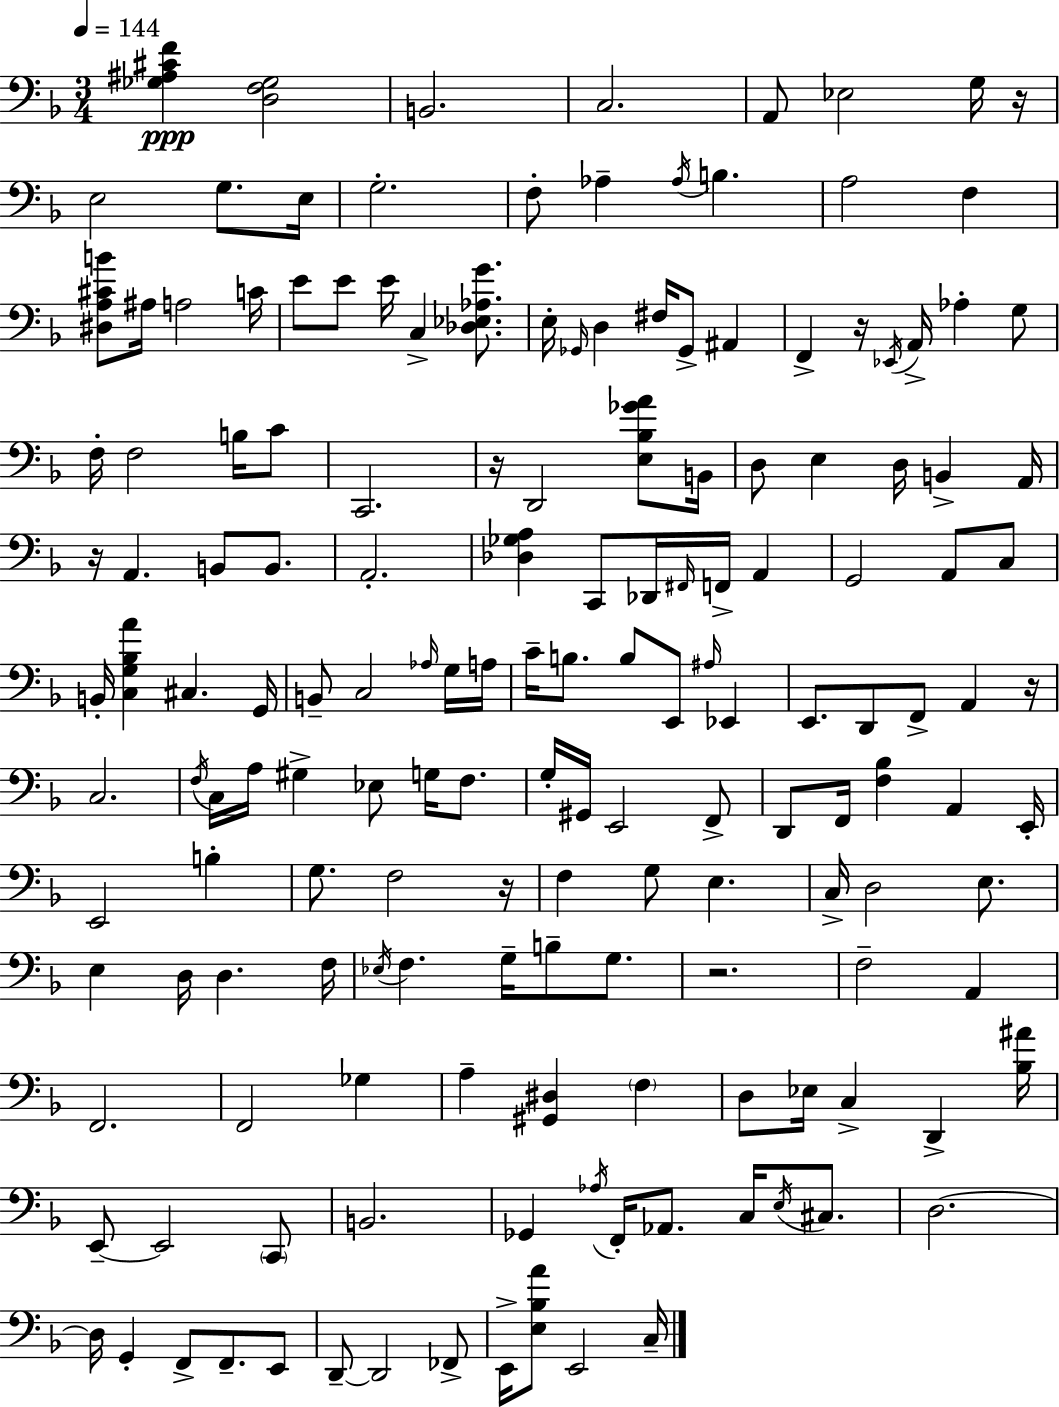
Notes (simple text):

[Gb3,A#3,C#4,F4]/q [D3,F3,Gb3]/h B2/h. C3/h. A2/e Eb3/h G3/s R/s E3/h G3/e. E3/s G3/h. F3/e Ab3/q {Ab3/s} B3/q. A3/h F3/q [D#3,A3,C#4,B4]/e A#3/s A3/h C4/s E4/e E4/e E4/s C3/q [Db3,Eb3,Ab3,G4]/e. E3/s {Gb2/s} D3/q F#3/s Gb2/e A#2/q F2/q R/s {Eb2/s} A2/s Ab3/q G3/e F3/s F3/h B3/s C4/e C2/h. R/s D2/h [E3,Bb3,Gb4,A4]/e B2/s D3/e E3/q D3/s B2/q A2/s R/s A2/q. B2/e B2/e. A2/h. [Db3,Gb3,A3]/q C2/e Db2/s {F#2/s} F2/s A2/q G2/h A2/e C3/e B2/s [C3,G3,Bb3,A4]/q C#3/q. G2/s B2/e C3/h {Ab3/s} G3/s A3/s C4/s B3/e. B3/e E2/e {A#3/s} Eb2/q E2/e. D2/e F2/e A2/q R/s C3/h. {F3/s} C3/s A3/s G#3/q Eb3/e G3/s F3/e. G3/s G#2/s E2/h F2/e D2/e F2/s [F3,Bb3]/q A2/q E2/s E2/h B3/q G3/e. F3/h R/s F3/q G3/e E3/q. C3/s D3/h E3/e. E3/q D3/s D3/q. F3/s {Eb3/s} F3/q. G3/s B3/e G3/e. R/h. F3/h A2/q F2/h. F2/h Gb3/q A3/q [G#2,D#3]/q F3/q D3/e Eb3/s C3/q D2/q [Bb3,A#4]/s E2/e E2/h C2/e B2/h. Gb2/q {Ab3/s} F2/s Ab2/e. C3/s {E3/s} C#3/e. D3/h. D3/s G2/q F2/e F2/e. E2/e D2/e D2/h Fb2/e E2/s [E3,Bb3,A4]/e E2/h C3/s